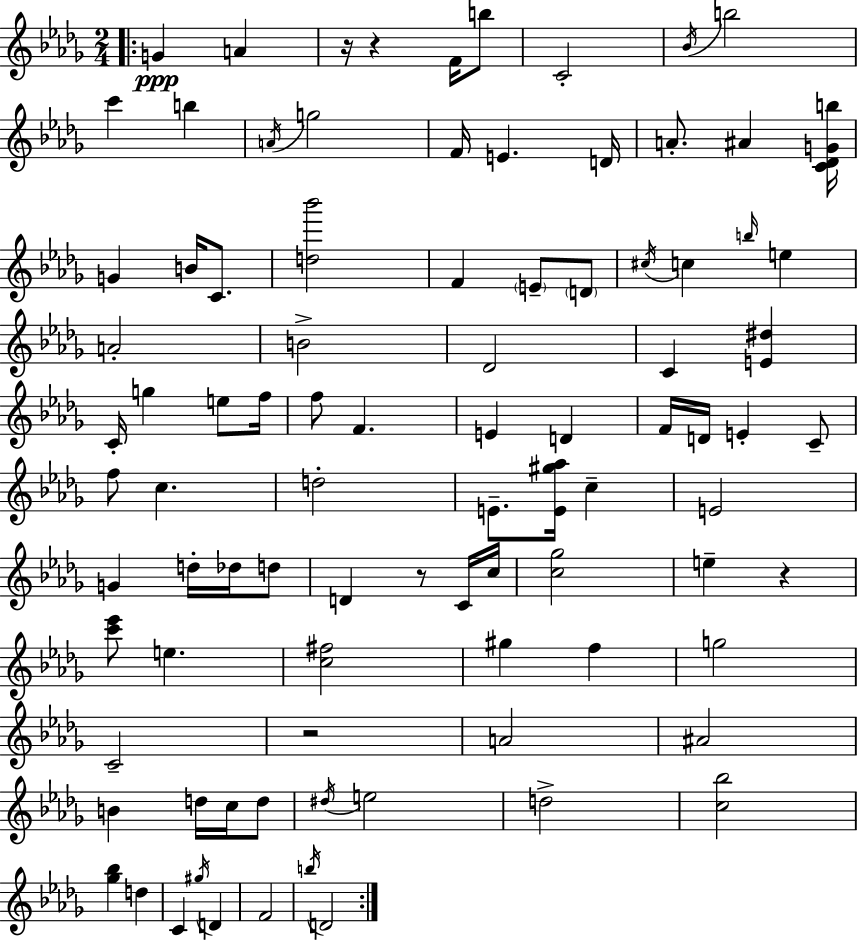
{
  \clef treble
  \numericTimeSignature
  \time 2/4
  \key bes \minor
  \repeat volta 2 { \bar ".|:" g'4\ppp a'4 | r16 r4 f'16 b''8 | c'2-. | \acciaccatura { bes'16 } b''2 | \break c'''4 b''4 | \acciaccatura { a'16 } g''2 | f'16 e'4. d'16 | a'8.-. ais'4 <c' des' g' b''>16 | \break g'4 b'16 c'8. | <d'' bes'''>2 | f'4 \parenthesize e'8-- \parenthesize d'8 | \acciaccatura { cis''16 } c''4 \grace { b''16 } e''4 | \break a'2-. | b'2-> | des'2 | c'4 <e' dis''>4 | \break c'16-. g''4 e''8 f''16 | f''8 f'4. | e'4 d'4 | f'16 d'16 e'4-. c'8-- | \break f''8 c''4. | d''2-. | e'8.-- <e' gis'' aes''>16 c''4-- | e'2 | \break g'4 d''16-. des''16 d''8 | d'4 r8 c'16 c''16 | <c'' ges''>2 | e''4-- r4 | \break <c''' ees'''>8 e''4. | <c'' fis''>2 | gis''4 f''4 | g''2 | \break c'2-- | r2 | a'2 | ais'2 | \break b'4 d''16 c''16 d''8 | \acciaccatura { dis''16 } e''2 | d''2-> | <c'' bes''>2 | \break <ges'' bes''>4 d''4 | c'4 \acciaccatura { gis''16 } d'4 | f'2 | \acciaccatura { b''16 } d'2 | \break }
}